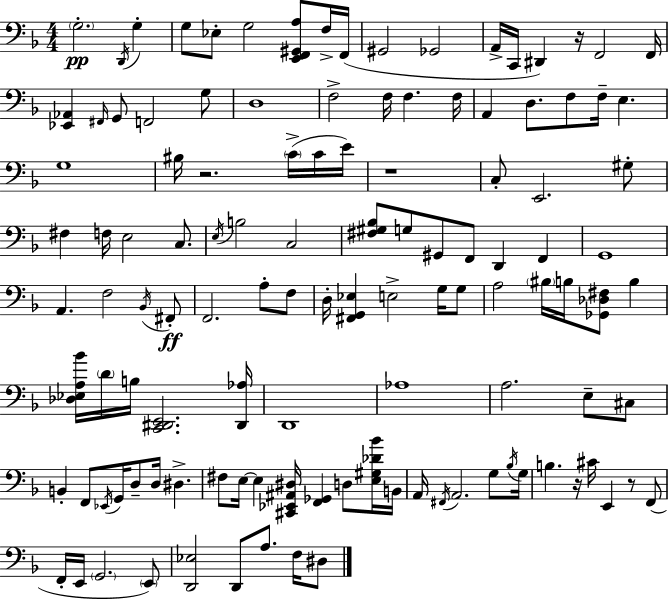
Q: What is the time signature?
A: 4/4